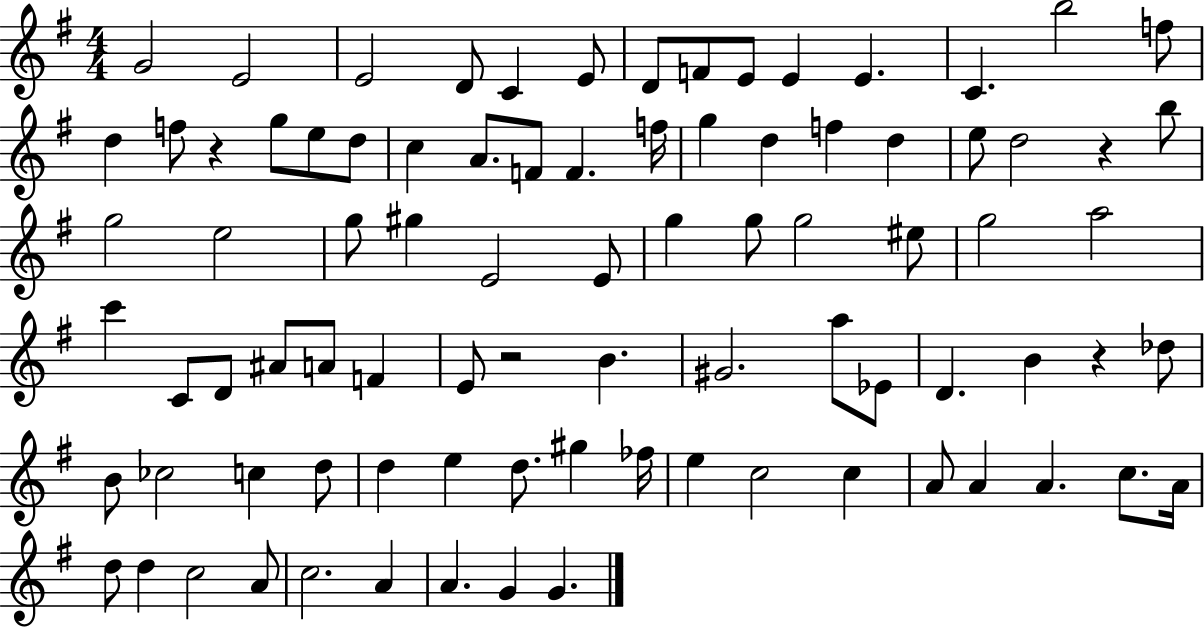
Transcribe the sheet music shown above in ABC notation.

X:1
T:
M:4/4
L:1/8
K:G
G4 E4 | E4 D C2 E | D =F E E2 E3 | C3 b4 =f |
d2 =f z2 g e d | c2 A3/2 =F =F3 =f/2 | g2 d2 =f2 d2 | e d4 z2 b |
g4 e4 | g ^g2 E4 E | g2 g g4 ^e | g4 a4 |
c'2 C D ^A =A =F2 | E z4 B3 | ^G6 a _E | D3 B2 z2 _d |
B _c4 =c2 d | d2 e2 d3/2 ^g2 _f/2 | e2 c4 c2 | A A2 A3 c3/2 A/2 |
d d2 c4 A | c6 A2 | A3 G2 G3 |]